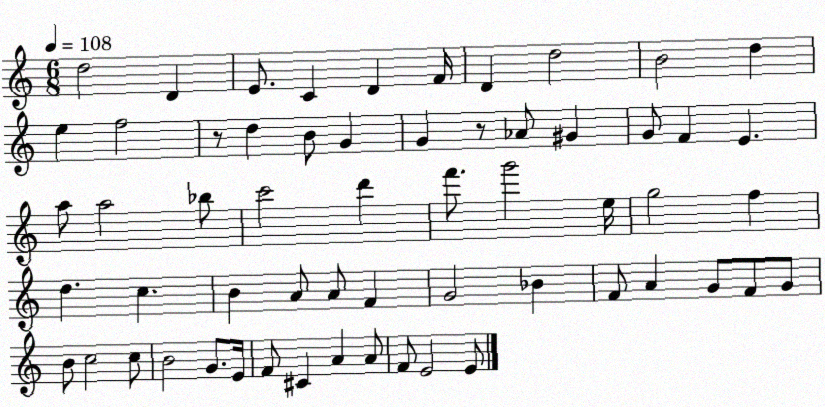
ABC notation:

X:1
T:
M:6/8
L:1/8
Q:1/4=108
K:C
d4 D2 | E3/2 C2 D2 F/2 | D2 d4 | B4 d2 |
e2 f4 | z d2 B G2 | G2 z _A ^G2 | G F2 E3 |
a a4 _b | c'4 d'2 | f'3/2 g'4 e/2 | g4 f2 |
d3 c3 | B2 A A F2 | G4 _B2 | F A2 G F G |
B c4 c | B4 G3/2 E/2 | F ^C2 A2 A | F E4 E |]